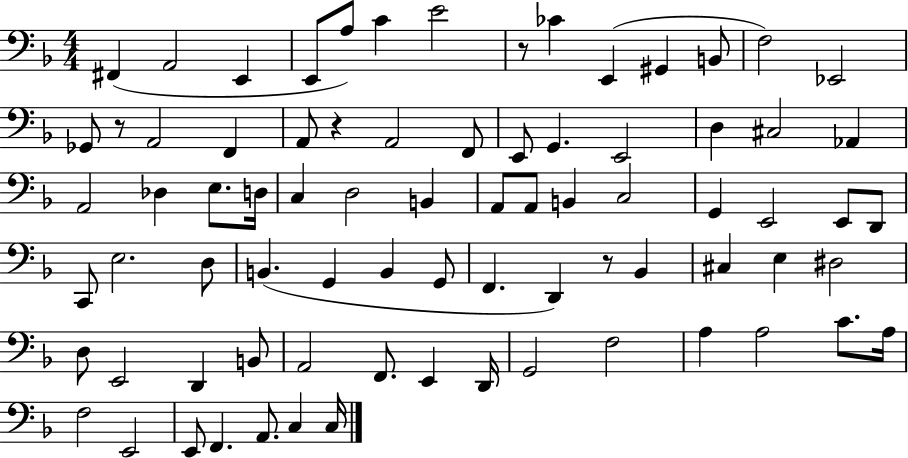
F#2/q A2/h E2/q E2/e A3/e C4/q E4/h R/e Cb4/q E2/q G#2/q B2/e F3/h Eb2/h Gb2/e R/e A2/h F2/q A2/e R/q A2/h F2/e E2/e G2/q. E2/h D3/q C#3/h Ab2/q A2/h Db3/q E3/e. D3/s C3/q D3/h B2/q A2/e A2/e B2/q C3/h G2/q E2/h E2/e D2/e C2/e E3/h. D3/e B2/q. G2/q B2/q G2/e F2/q. D2/q R/e Bb2/q C#3/q E3/q D#3/h D3/e E2/h D2/q B2/e A2/h F2/e. E2/q D2/s G2/h F3/h A3/q A3/h C4/e. A3/s F3/h E2/h E2/e F2/q. A2/e. C3/q C3/s